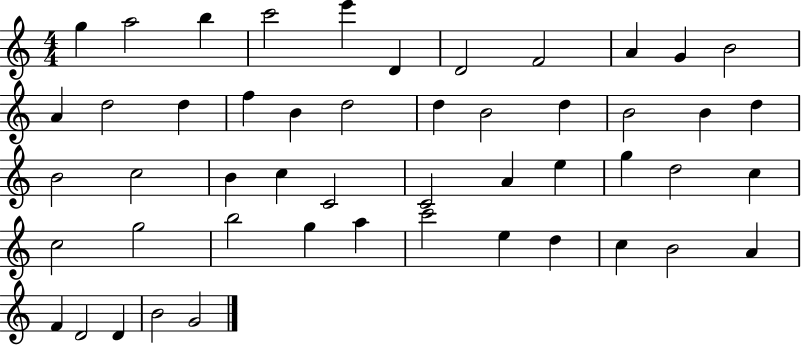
G5/q A5/h B5/q C6/h E6/q D4/q D4/h F4/h A4/q G4/q B4/h A4/q D5/h D5/q F5/q B4/q D5/h D5/q B4/h D5/q B4/h B4/q D5/q B4/h C5/h B4/q C5/q C4/h C4/h A4/q E5/q G5/q D5/h C5/q C5/h G5/h B5/h G5/q A5/q C6/h E5/q D5/q C5/q B4/h A4/q F4/q D4/h D4/q B4/h G4/h